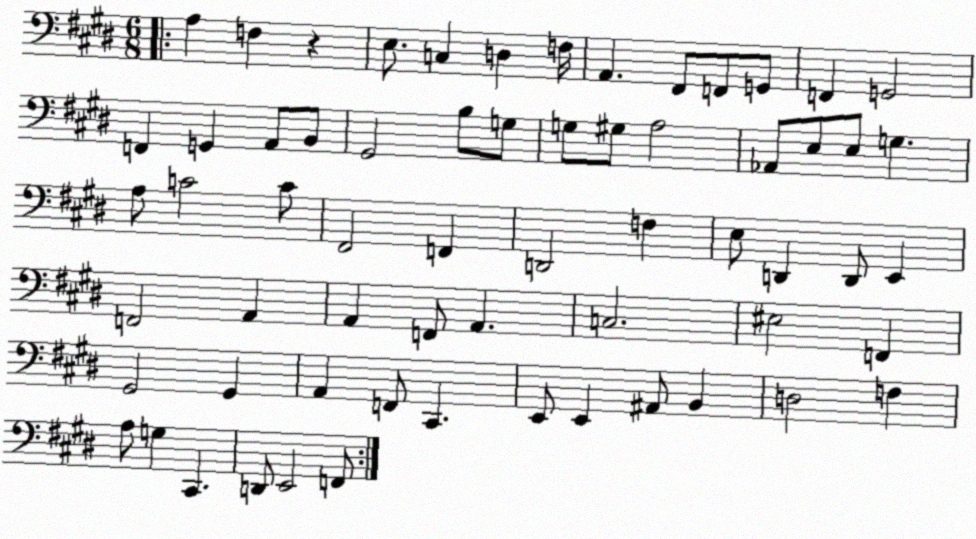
X:1
T:
M:6/8
L:1/8
K:E clef=bass
|: A,2 =F,2 z2 | E,3/2 =C,2 =D,2 =F,/2 | A,,3 F,, =F,, =G,, | =F,,2 =G,,4 |
=F,,2 =G,,2 A,, B,, | G,,4 B, =G, | =G, ^G, A,4 | _A,, E, E, =G,3 |
A, =C4 =C | F,,4 =F,,2 | =D,,4 =F,2 | E, =D,,2 =D,, E,,2 |
=F,,4 A,,2 | A,,2 =F,, A,,3 | =C,6 | ^E,4 =F,,2 |
G,,4 G,,2 | A,,2 =F,, C,,3 | E,, E,,2 ^A,, B,,2 | =D,4 =F,2 |
A, =G,2 C,,3 | =D,, E,,4 =F,, :|